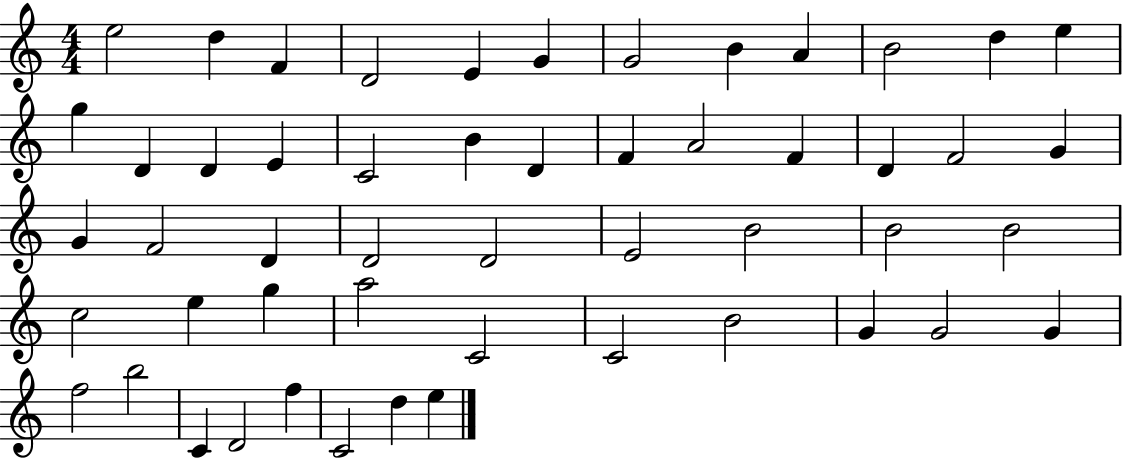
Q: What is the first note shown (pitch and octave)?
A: E5